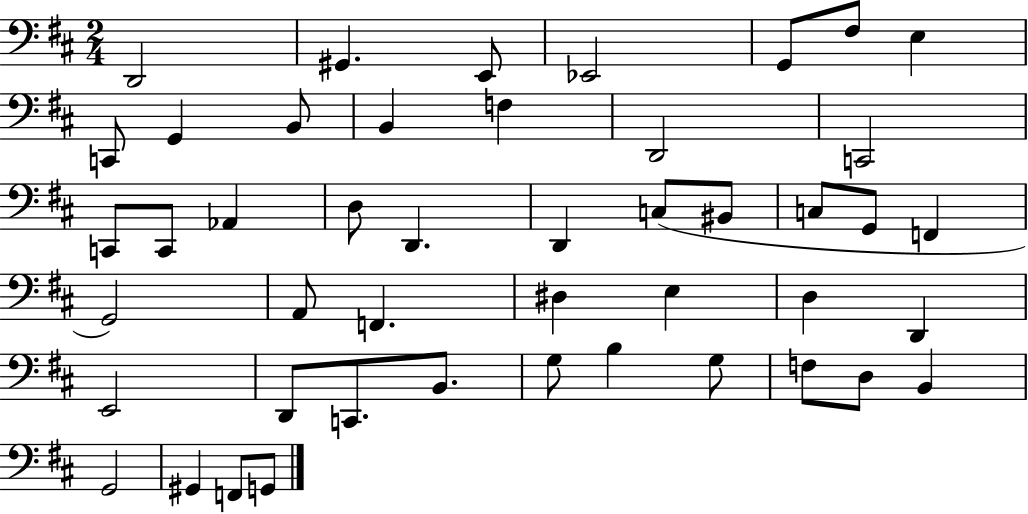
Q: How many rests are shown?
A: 0